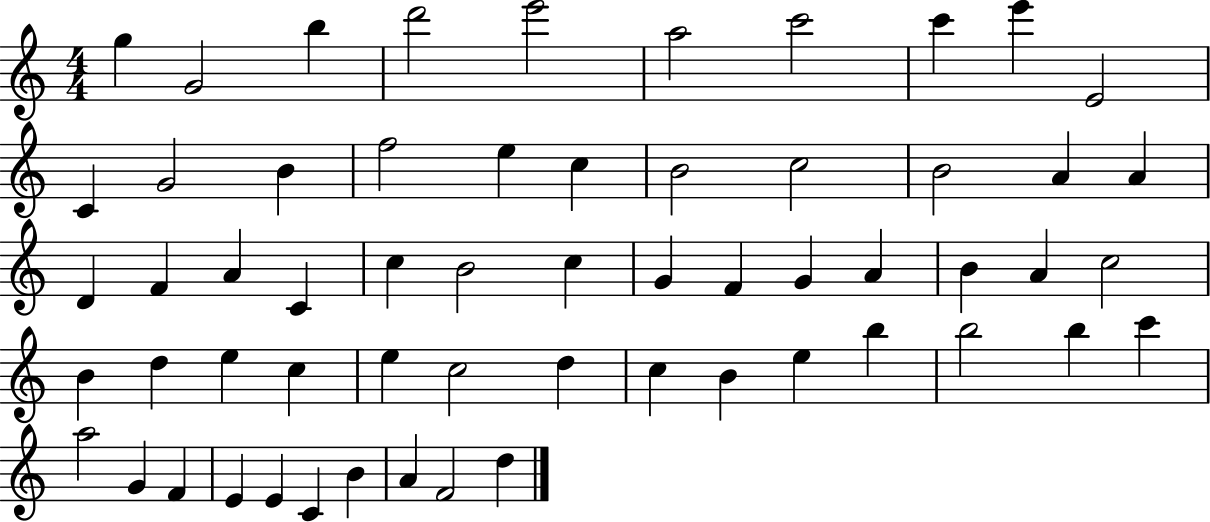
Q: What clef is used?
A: treble